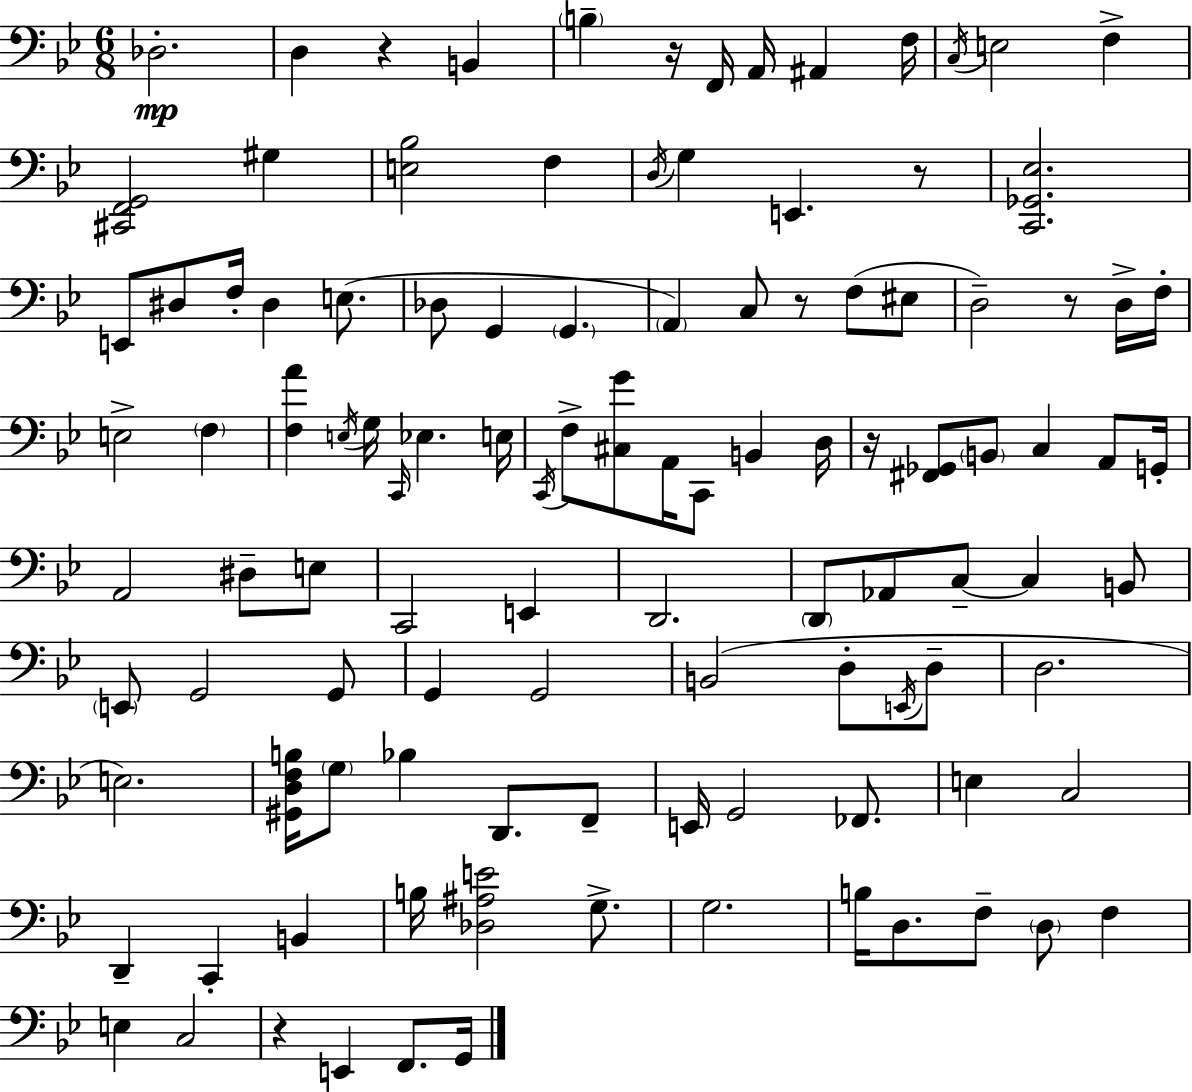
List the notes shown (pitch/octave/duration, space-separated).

Db3/h. D3/q R/q B2/q B3/q R/s F2/s A2/s A#2/q F3/s {C3/s} E3/h F3/q [C#2,F2,G2]/h G#3/q [E3,Bb3]/h F3/q {D3/s} G3/q E2/q. R/e [C2,Gb2,Eb3]/h. E2/e D#3/e F3/s D#3/q E3/e. Db3/e G2/q G2/q. A2/q C3/e R/e F3/e E#3/e D3/h R/e D3/s F3/s E3/h F3/q [F3,A4]/q {E3/s} G3/s {C2/s} Eb3/q. E3/s {C2/s} F3/e [C#3,G4]/e A2/s C2/e B2/q D3/s R/s [F#2,Gb2]/e B2/e C3/q A2/e G2/s A2/h D#3/e E3/e C2/h E2/q D2/h. D2/e Ab2/e C3/e C3/q B2/e E2/e G2/h G2/e G2/q G2/h B2/h D3/e {E2/s} D3/e D3/h. E3/h. [G#2,D3,F3,B3]/s G3/e Bb3/q D2/e. F2/e E2/s G2/h Fb2/e. E3/q C3/h D2/q C2/q B2/q B3/s [Db3,A#3,E4]/h G3/e. G3/h. B3/s D3/e. F3/e D3/e F3/q E3/q C3/h R/q E2/q F2/e. G2/s